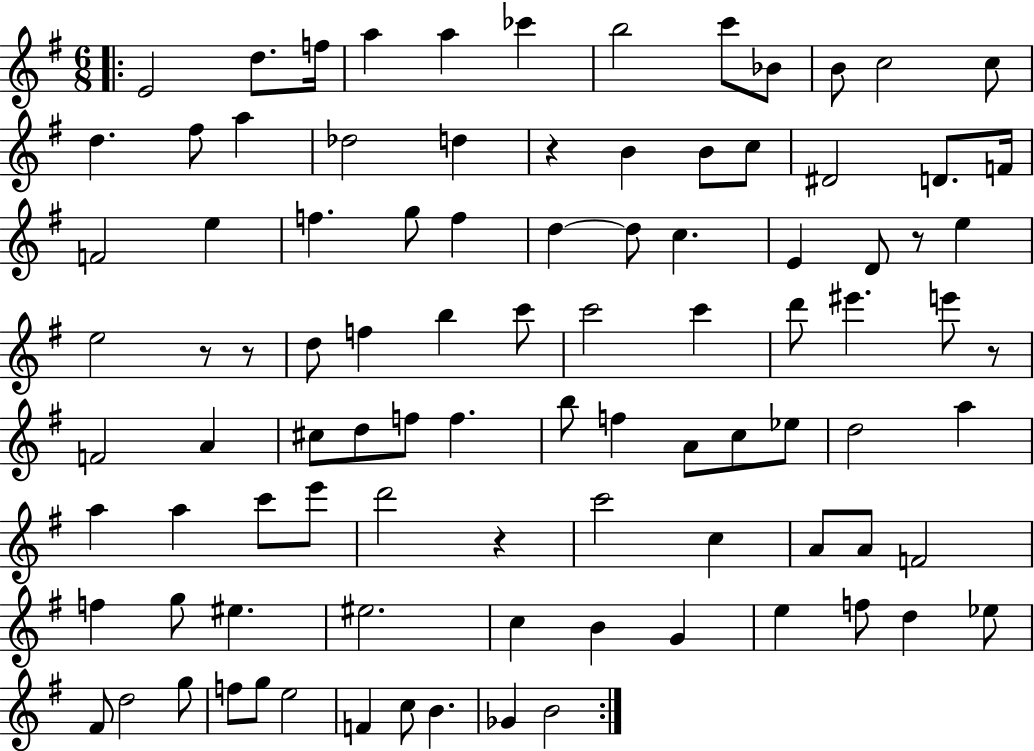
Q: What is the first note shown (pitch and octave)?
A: E4